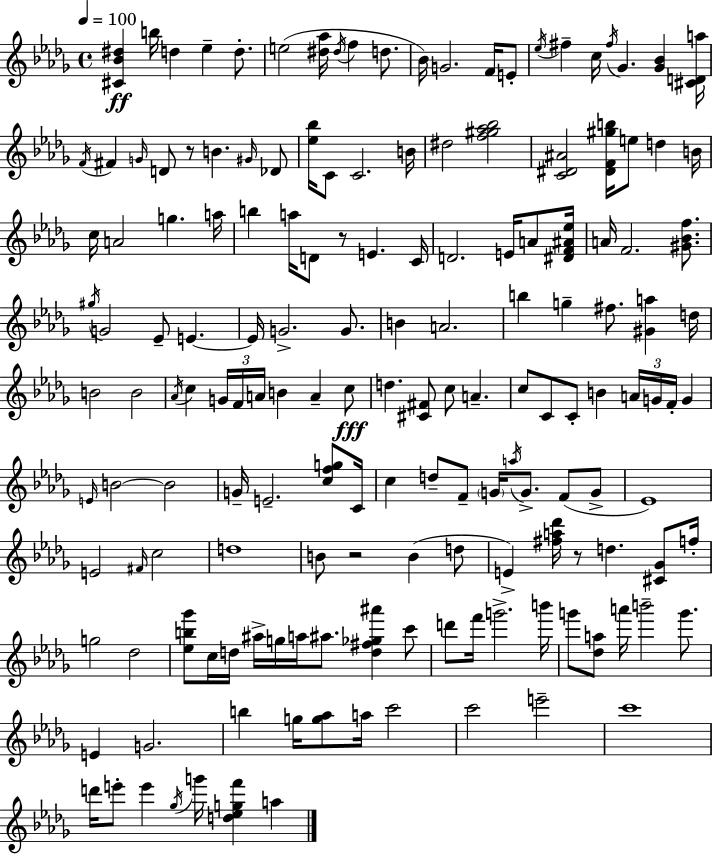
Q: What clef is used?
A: treble